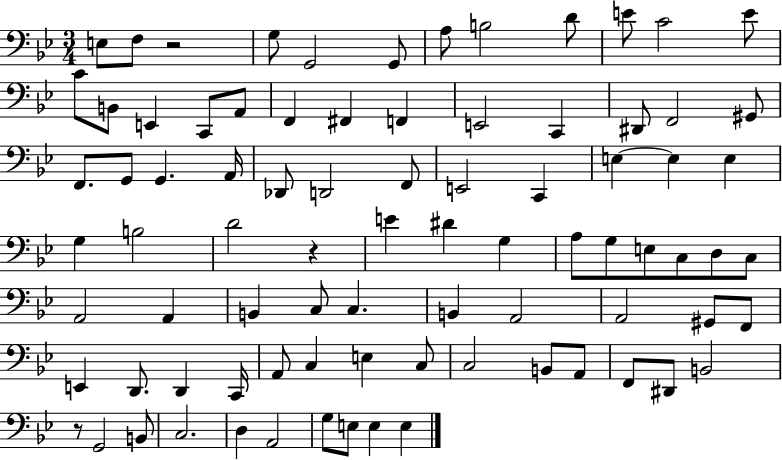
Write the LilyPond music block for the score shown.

{
  \clef bass
  \numericTimeSignature
  \time 3/4
  \key bes \major
  e8 f8 r2 | g8 g,2 g,8 | a8 b2 d'8 | e'8 c'2 e'8 | \break c'8 b,8 e,4 c,8 a,8 | f,4 fis,4 f,4 | e,2 c,4 | dis,8 f,2 gis,8 | \break f,8. g,8 g,4. a,16 | des,8 d,2 f,8 | e,2 c,4 | e4~ e4 e4 | \break g4 b2 | d'2 r4 | e'4 dis'4 g4 | a8 g8 e8 c8 d8 c8 | \break a,2 a,4 | b,4 c8 c4. | b,4 a,2 | a,2 gis,8 f,8 | \break e,4 d,8. d,4 c,16 | a,8 c4 e4 c8 | c2 b,8 a,8 | f,8 dis,8 b,2 | \break r8 g,2 b,8 | c2. | d4 a,2 | g8 e8 e4 e4 | \break \bar "|."
}